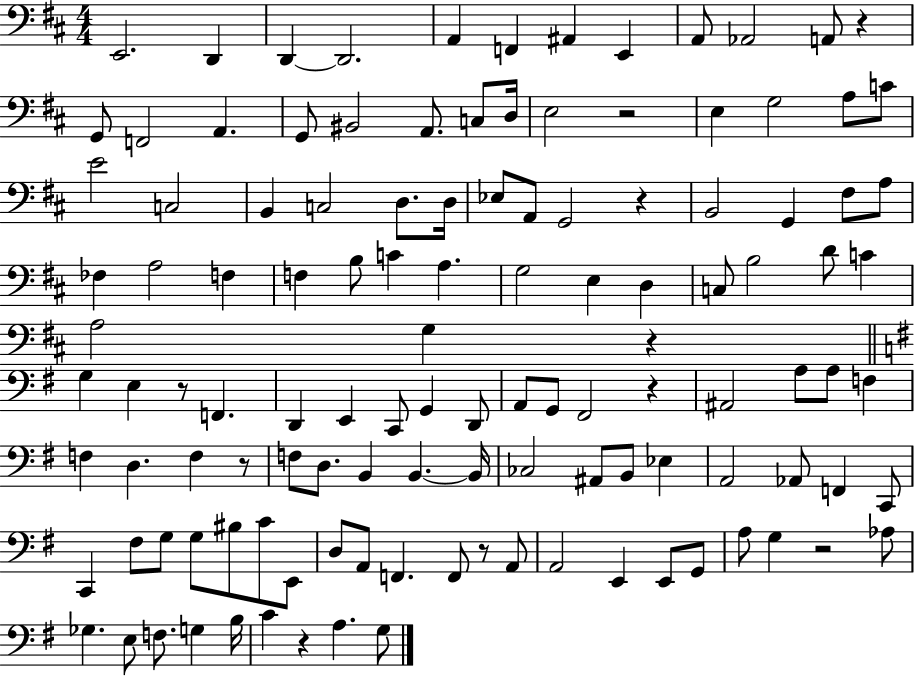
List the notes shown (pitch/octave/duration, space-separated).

E2/h. D2/q D2/q D2/h. A2/q F2/q A#2/q E2/q A2/e Ab2/h A2/e R/q G2/e F2/h A2/q. G2/e B#2/h A2/e. C3/e D3/s E3/h R/h E3/q G3/h A3/e C4/e E4/h C3/h B2/q C3/h D3/e. D3/s Eb3/e A2/e G2/h R/q B2/h G2/q F#3/e A3/e Fb3/q A3/h F3/q F3/q B3/e C4/q A3/q. G3/h E3/q D3/q C3/e B3/h D4/e C4/q A3/h G3/q R/q G3/q E3/q R/e F2/q. D2/q E2/q C2/e G2/q D2/e A2/e G2/e F#2/h R/q A#2/h A3/e A3/e F3/q F3/q D3/q. F3/q R/e F3/e D3/e. B2/q B2/q. B2/s Cb3/h A#2/e B2/e Eb3/q A2/h Ab2/e F2/q C2/e C2/q F#3/e G3/e G3/e B#3/e C4/e E2/e D3/e A2/e F2/q. F2/e R/e A2/e A2/h E2/q E2/e G2/e A3/e G3/q R/h Ab3/e Gb3/q. E3/e F3/e. G3/q B3/s C4/q R/q A3/q. G3/e